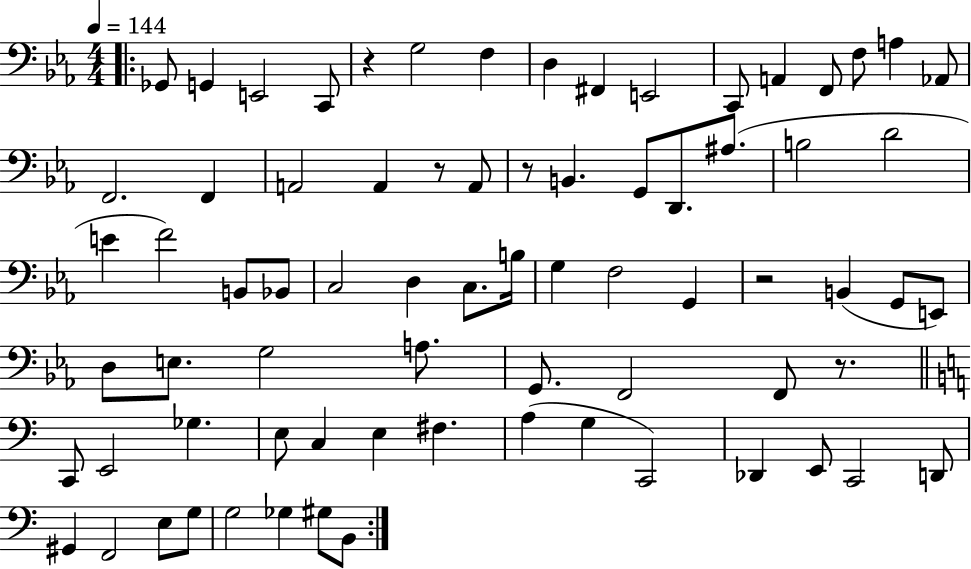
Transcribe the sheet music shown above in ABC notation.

X:1
T:
M:4/4
L:1/8
Q:1/4=144
K:Eb clef=bass
|: _G,, =G,,2 =E,,4 C,, | z2 G,4 F,2 | D,2 ^F,,2 =E,,4 | C,, =A,,2 F,, F, =A,2 _A,, |
F,,6 F,,2 | =A,,4 =A,,2 z =A,, | z =B,,3 G,, D,,3/2 (^A,3/2 | =B,4 D4 |
=E2 F4) =B,, _B,, | C,4 D,2 C,3/2 =B,/2 | G,2 F,4 G,,2 | z4 (=B,,2 G,, =E,,) |
D, =E,3/2 G,4 =A,3/2 | G,,3/2 F,,4 F,, z3/2 ||
K:Am clef=bass
C,, E,,4 _G,3 | E, C,2 E,2 ^F,3 | (A,2 G,2 C,,4) | _D,,2 E,, C,,4 =D,, |
^G,,2 F,,4 E, =G, | G,4 _G,2 ^G, B,, :|